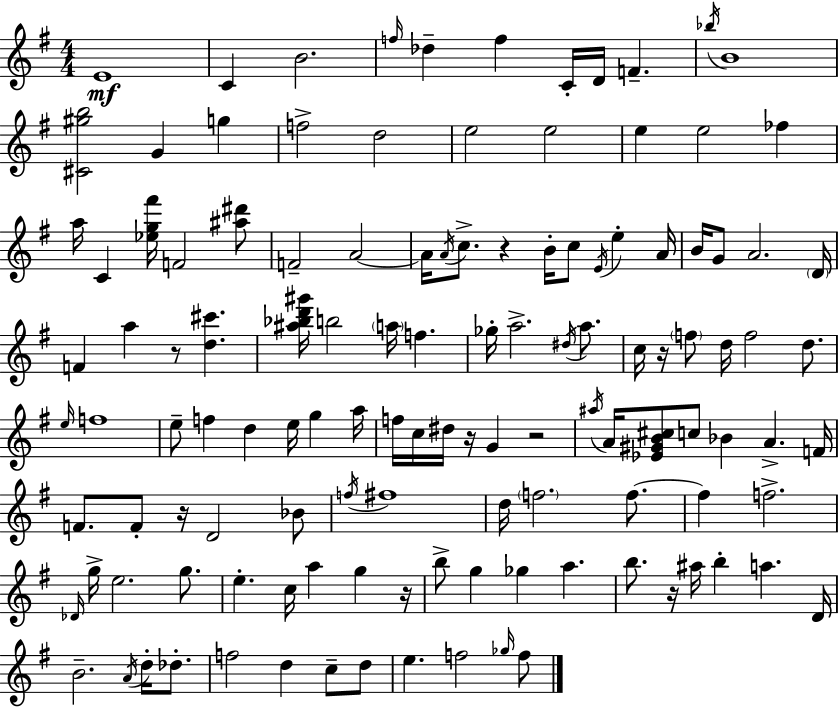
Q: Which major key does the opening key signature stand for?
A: G major